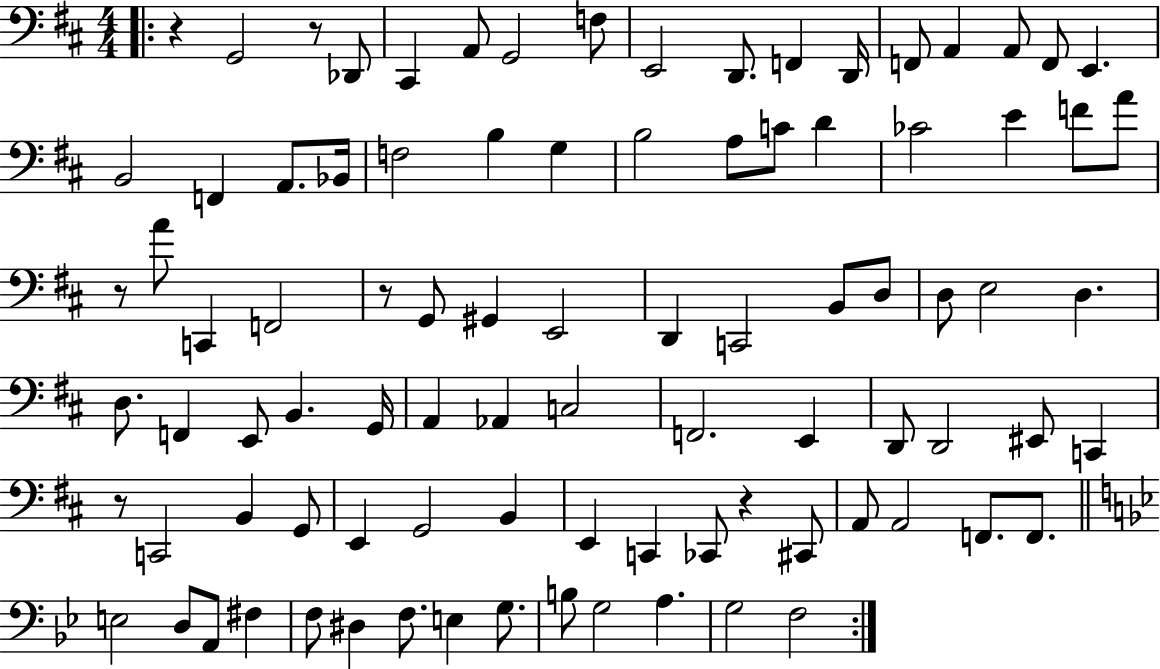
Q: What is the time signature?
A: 4/4